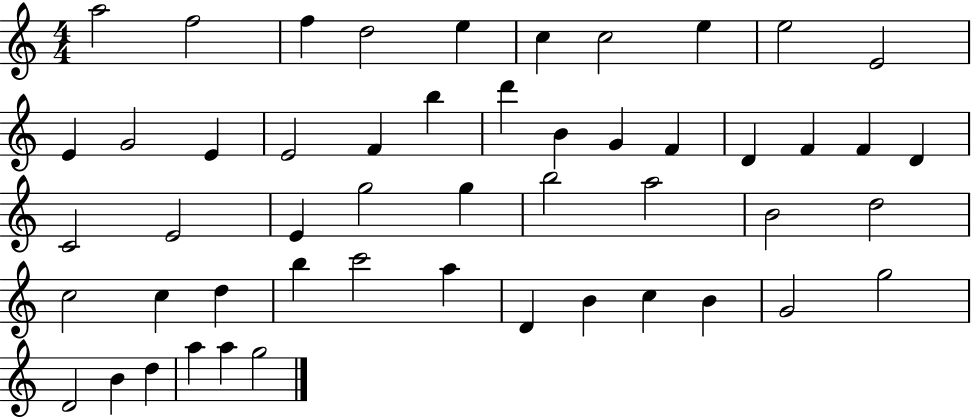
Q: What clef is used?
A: treble